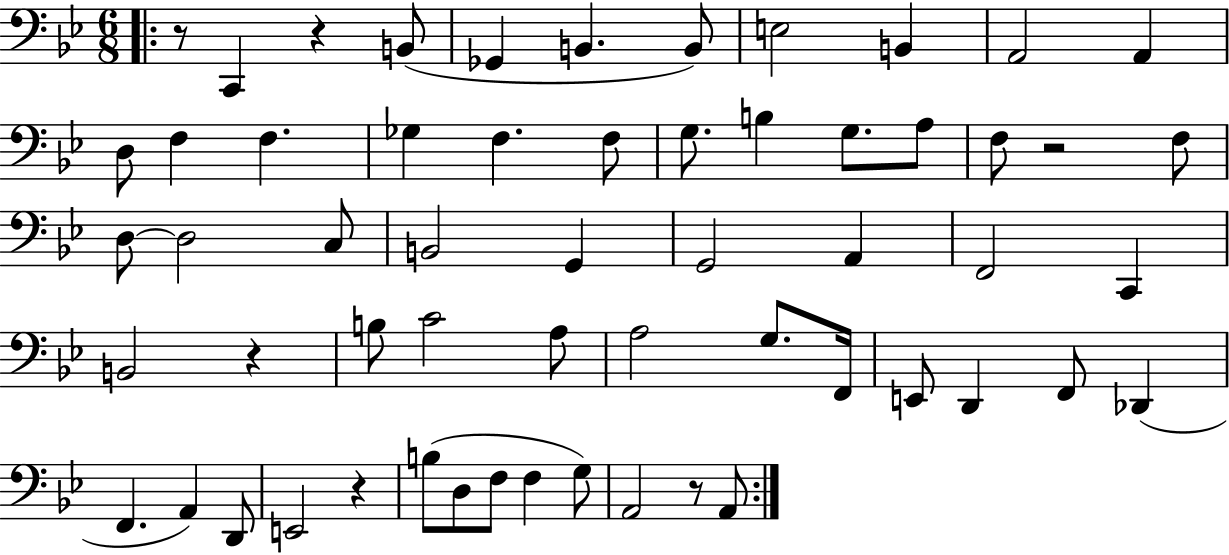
{
  \clef bass
  \numericTimeSignature
  \time 6/8
  \key bes \major
  \repeat volta 2 { \bar ".|:" r8 c,4 r4 b,8( | ges,4 b,4. b,8) | e2 b,4 | a,2 a,4 | \break d8 f4 f4. | ges4 f4. f8 | g8. b4 g8. a8 | f8 r2 f8 | \break d8~ d2 c8 | b,2 g,4 | g,2 a,4 | f,2 c,4 | \break b,2 r4 | b8 c'2 a8 | a2 g8. f,16 | e,8 d,4 f,8 des,4( | \break f,4. a,4) d,8 | e,2 r4 | b8( d8 f8 f4 g8) | a,2 r8 a,8 | \break }
}